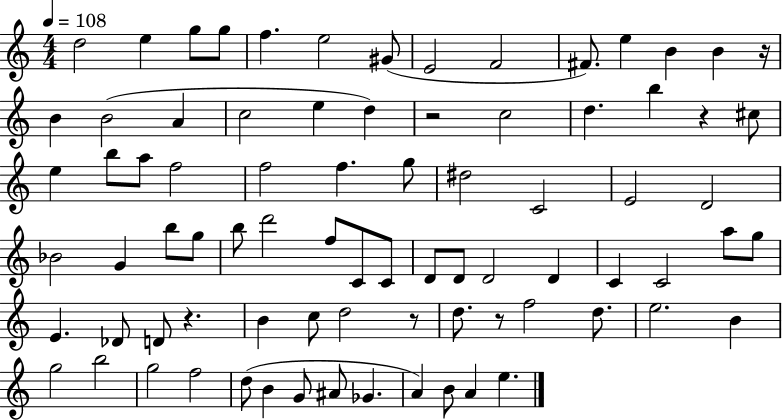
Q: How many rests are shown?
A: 6